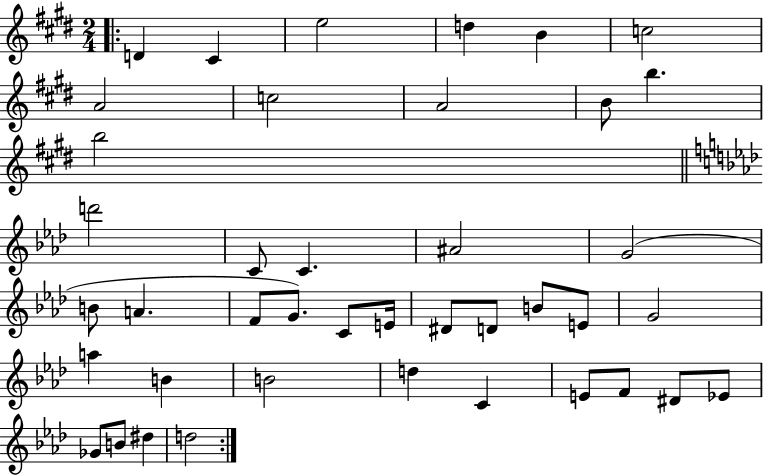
X:1
T:
M:2/4
L:1/8
K:E
|: =D2 C2 | e4 | =d2 B2 | =c4 |
A4 | =c4 | A4 | B b3 |
b4 ||
K:Fm
=d'4 | C C3 | ^A4 | (G4 |
=B =A3 | F G3/2) C =E/2 | ^D =D =B =E | G4 |
=a2 =B2 | =B4 | =d2 C2 | =E F ^D _E |
_G =B ^d2 | =d4 :|